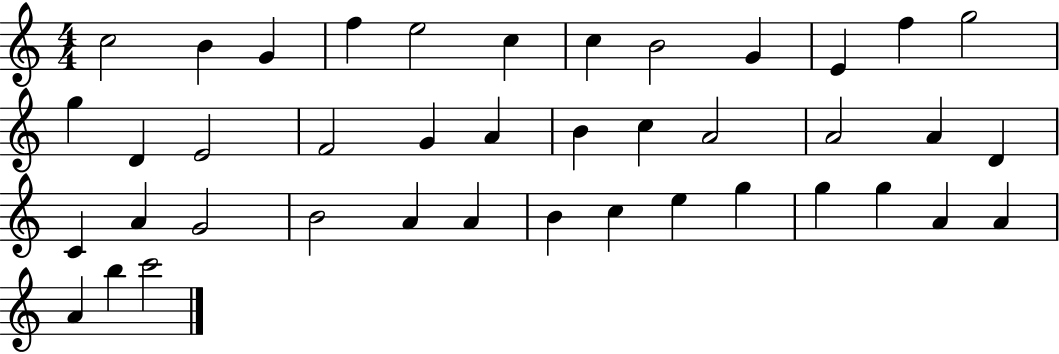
{
  \clef treble
  \numericTimeSignature
  \time 4/4
  \key c \major
  c''2 b'4 g'4 | f''4 e''2 c''4 | c''4 b'2 g'4 | e'4 f''4 g''2 | \break g''4 d'4 e'2 | f'2 g'4 a'4 | b'4 c''4 a'2 | a'2 a'4 d'4 | \break c'4 a'4 g'2 | b'2 a'4 a'4 | b'4 c''4 e''4 g''4 | g''4 g''4 a'4 a'4 | \break a'4 b''4 c'''2 | \bar "|."
}